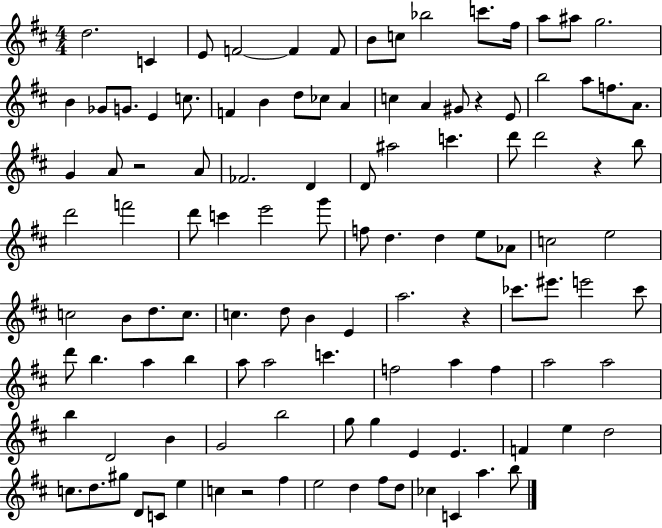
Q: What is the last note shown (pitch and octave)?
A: B5